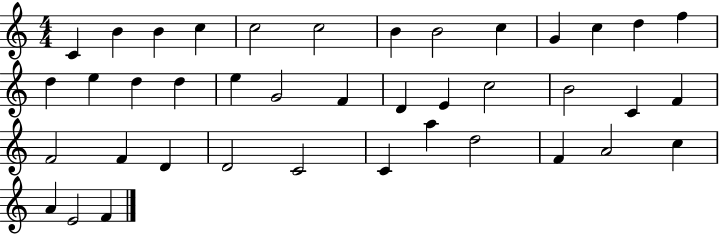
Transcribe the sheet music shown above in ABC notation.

X:1
T:
M:4/4
L:1/8
K:C
C2 B2 B2 c2 | c4 c4 | B2 B4 c2 | G2 c2 d2 f2 |
d2 e2 d2 d2 | e2 G4 F2 | D2 E2 c4 | B4 C2 F2 |
F4 F2 D2 | D4 C4 | C2 a2 d4 | F2 A4 c2 |
A2 E4 F2 |]